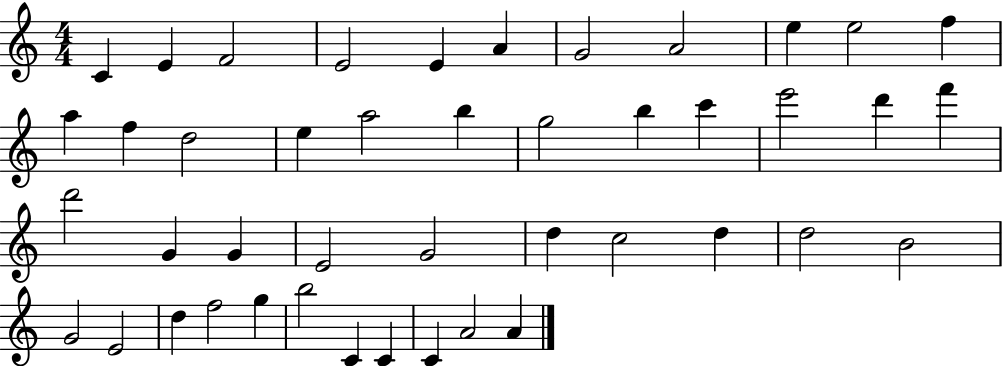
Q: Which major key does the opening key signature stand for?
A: C major